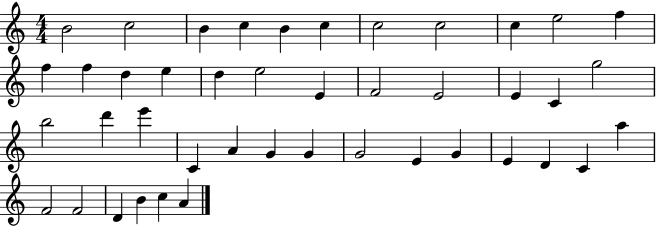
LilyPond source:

{
  \clef treble
  \numericTimeSignature
  \time 4/4
  \key c \major
  b'2 c''2 | b'4 c''4 b'4 c''4 | c''2 c''2 | c''4 e''2 f''4 | \break f''4 f''4 d''4 e''4 | d''4 e''2 e'4 | f'2 e'2 | e'4 c'4 g''2 | \break b''2 d'''4 e'''4 | c'4 a'4 g'4 g'4 | g'2 e'4 g'4 | e'4 d'4 c'4 a''4 | \break f'2 f'2 | d'4 b'4 c''4 a'4 | \bar "|."
}